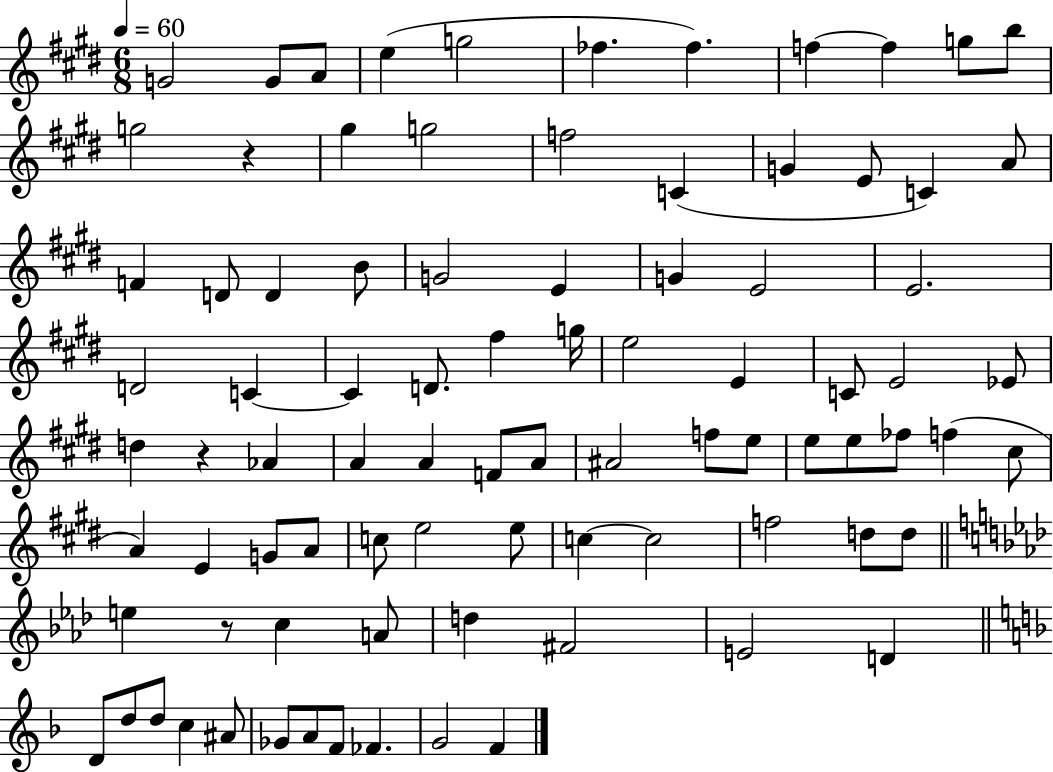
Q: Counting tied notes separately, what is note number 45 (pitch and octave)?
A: F4